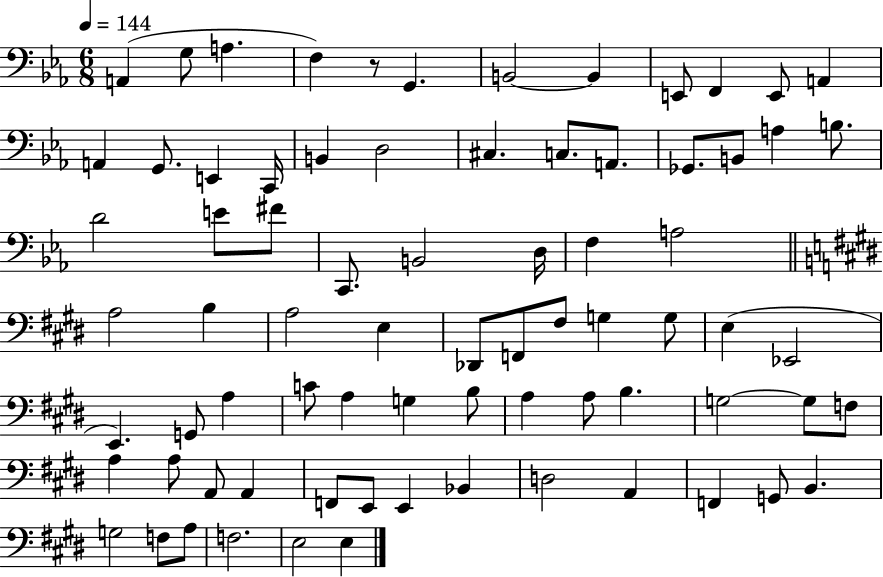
X:1
T:
M:6/8
L:1/8
Q:1/4=144
K:Eb clef=bass
(=A,,2 G, =A,3 | F,2) z G,,3 | =B,,4- =B,,2 | =E,, F,,2 =E,, =A,,2 |
=A,,2 G,,3/2 =E,,2 C,,/2 | =B,,2 D,4 | ^C,3 =C,3/2 =A,,3/2 | _G,,3/2 =B,, =A,2 =B,3/2 |
D4 =E ^F | C,,3/2 =B,,4 D,/2 | F,2 =A,4 ||
K:E clef=bass
A,4 B,2 | A,4 E,2 | _D,, =F,, ^F, =G,2 =G, | (E,2 _E,,4 |
E,,3) =G,, A,2 | =C A,2 =G,2 B, | A,2 A, B,3 | =G,4- =G, =F, |
A,2 A, A,, A,,2 | =F,, E,, E,,2 _B,,2 | =D,4 A,,2 | =F,,2 =G,, B,,3 |
=G,4 =F, A, | =F,6 | E,4 E,2 |]